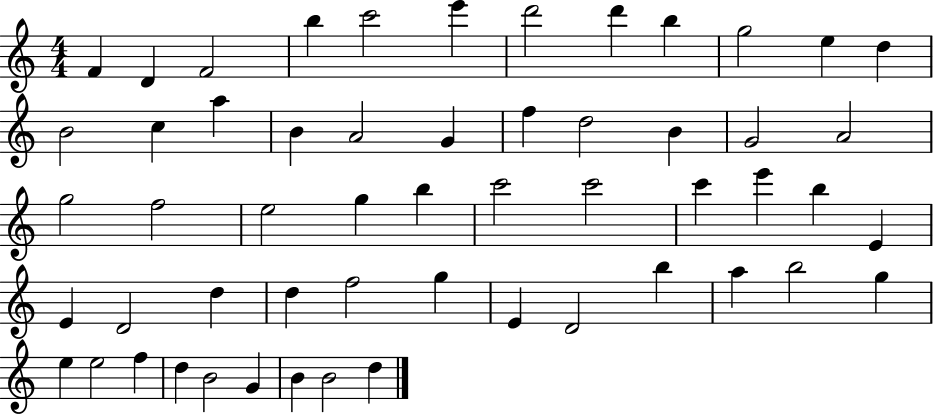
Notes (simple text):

F4/q D4/q F4/h B5/q C6/h E6/q D6/h D6/q B5/q G5/h E5/q D5/q B4/h C5/q A5/q B4/q A4/h G4/q F5/q D5/h B4/q G4/h A4/h G5/h F5/h E5/h G5/q B5/q C6/h C6/h C6/q E6/q B5/q E4/q E4/q D4/h D5/q D5/q F5/h G5/q E4/q D4/h B5/q A5/q B5/h G5/q E5/q E5/h F5/q D5/q B4/h G4/q B4/q B4/h D5/q